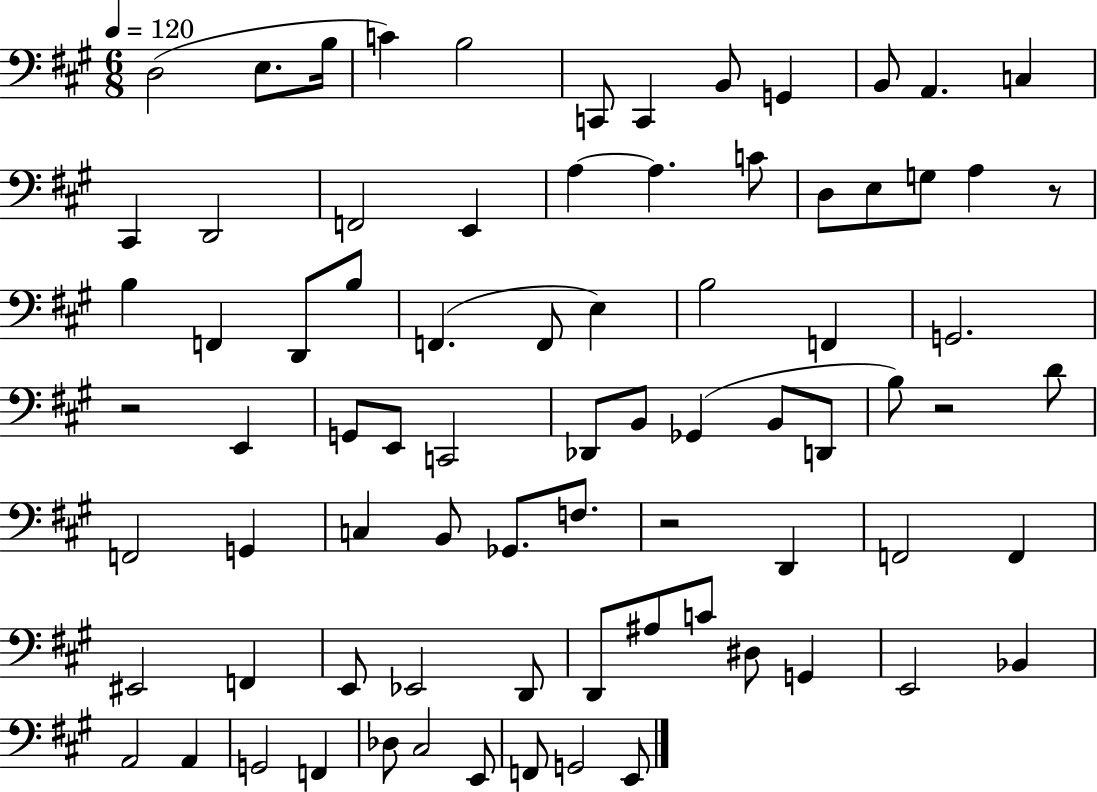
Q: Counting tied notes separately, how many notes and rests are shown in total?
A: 79